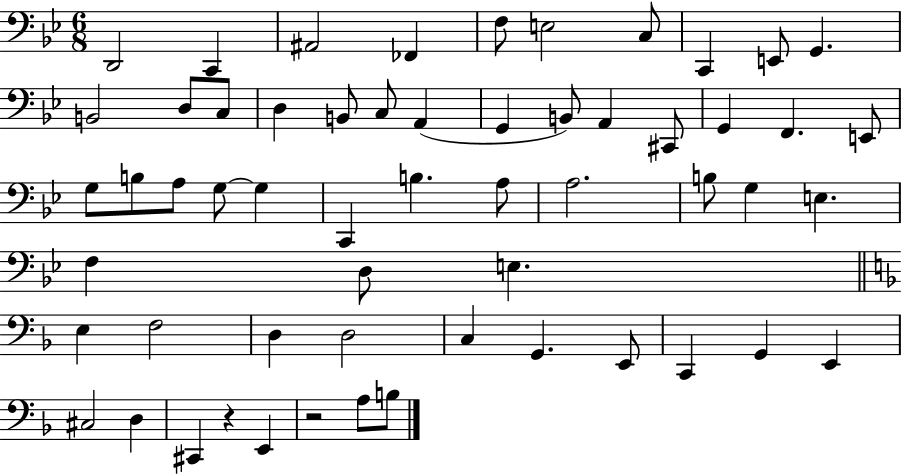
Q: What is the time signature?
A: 6/8